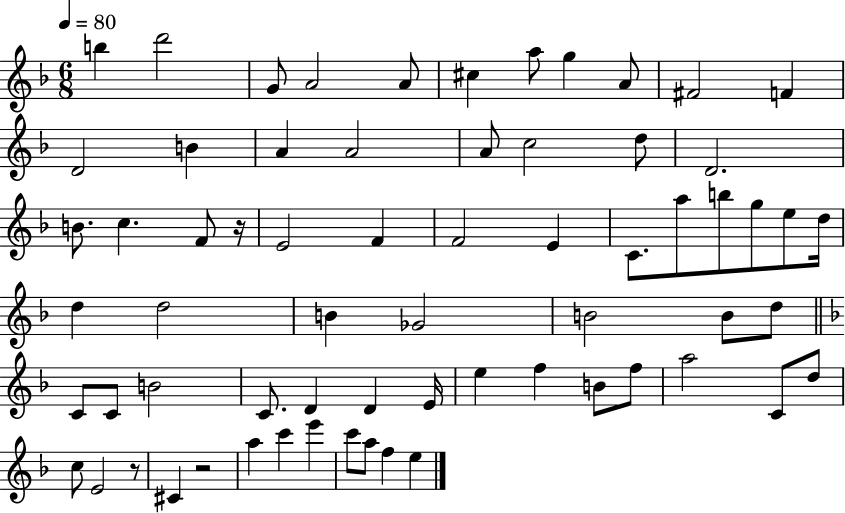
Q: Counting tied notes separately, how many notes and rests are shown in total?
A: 66